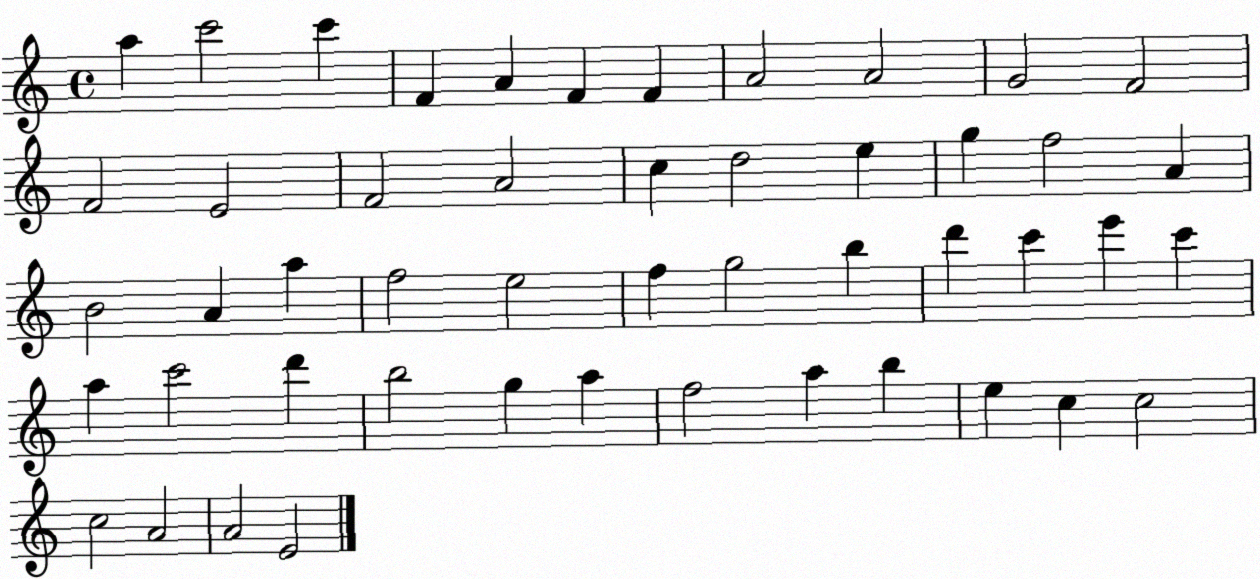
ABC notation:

X:1
T:
M:C
L:1/8
K:C
a2 c'4 c'2 | F2 A2 F2 F2 | A4 A4 | G4 F4 |
F4 E4 | F4 A4 | c2 d4 e2 | g2 f4 A2 |
B4 A2 a2 | f4 e4 | f2 g4 b2 | d'2 c'2 e'2 c'2 |
a2 c'4 d'2 | b4 g2 a2 | f4 a2 b2 | e2 c2 c4 |
c4 A4 | A4 E4 |]